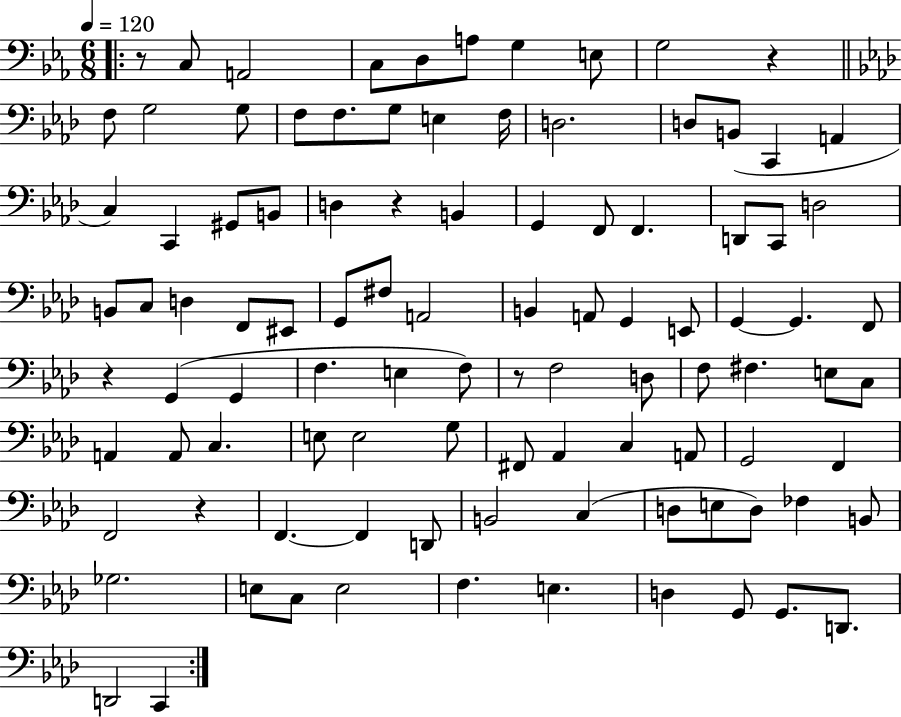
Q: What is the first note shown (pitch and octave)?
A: C3